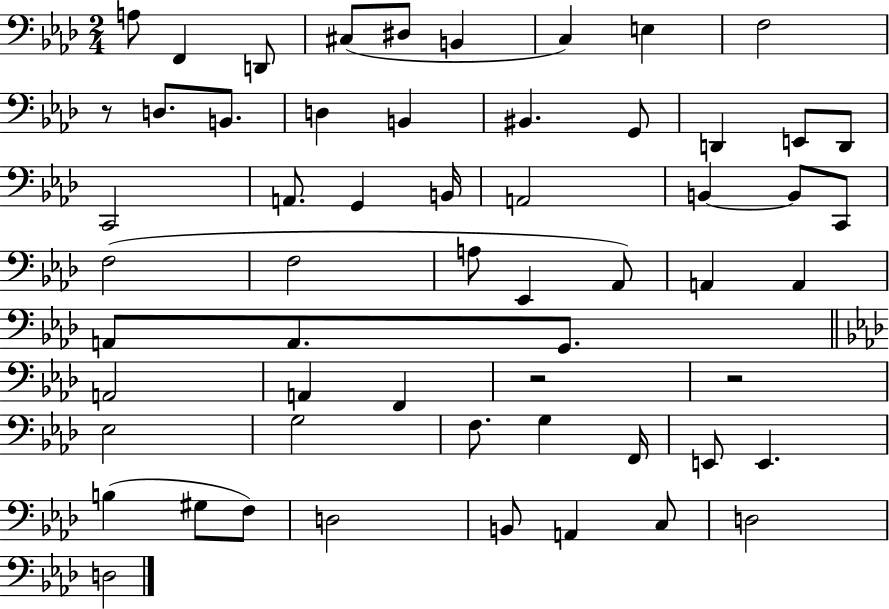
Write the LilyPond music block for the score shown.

{
  \clef bass
  \numericTimeSignature
  \time 2/4
  \key aes \major
  a8 f,4 d,8 | cis8( dis8 b,4 | c4) e4 | f2 | \break r8 d8. b,8. | d4 b,4 | bis,4. g,8 | d,4 e,8 d,8 | \break c,2 | a,8. g,4 b,16 | a,2 | b,4~ b,8 c,8 | \break f2( | f2 | a8 ees,4 aes,8) | a,4 a,4 | \break a,8 a,8. g,8. | \bar "||" \break \key f \minor a,2 | a,4 f,4 | r2 | r2 | \break ees2 | g2 | f8. g4 f,16 | e,8 e,4. | \break b4( gis8 f8) | d2 | b,8 a,4 c8 | d2 | \break d2 | \bar "|."
}